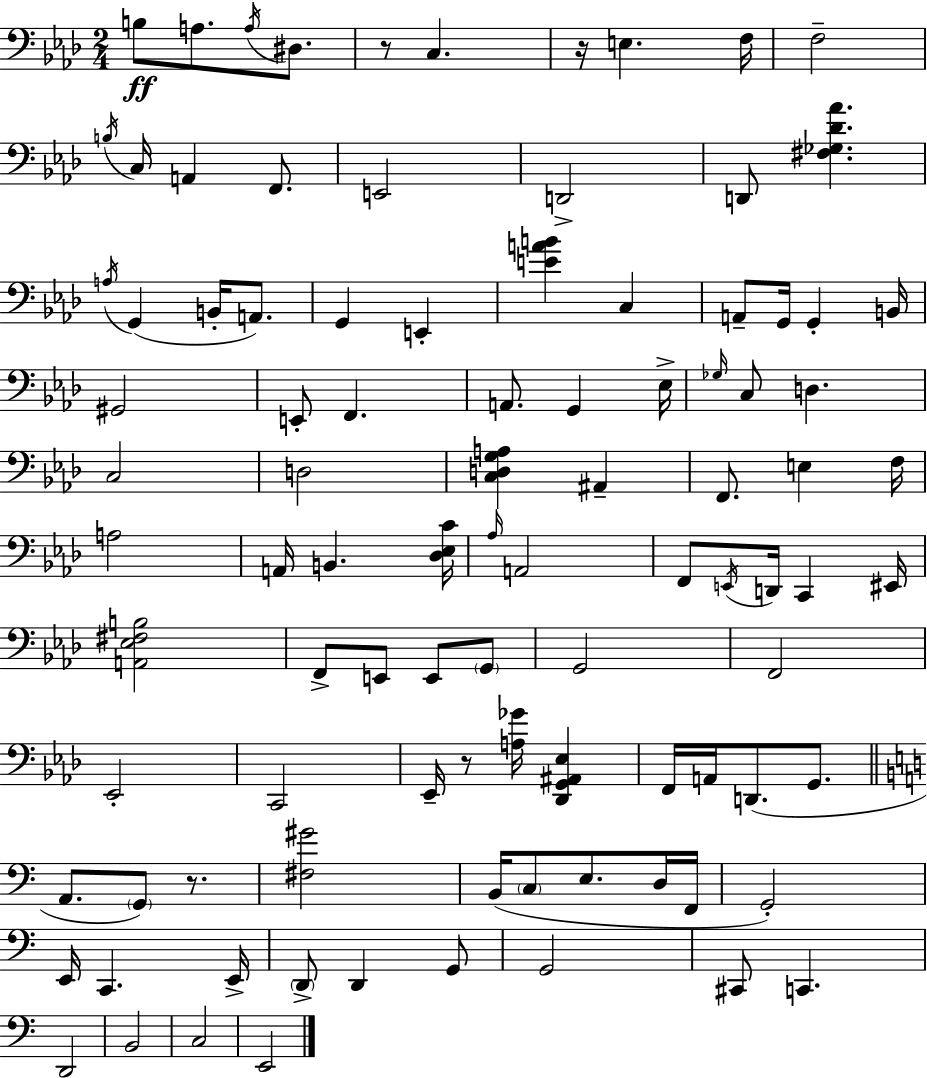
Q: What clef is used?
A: bass